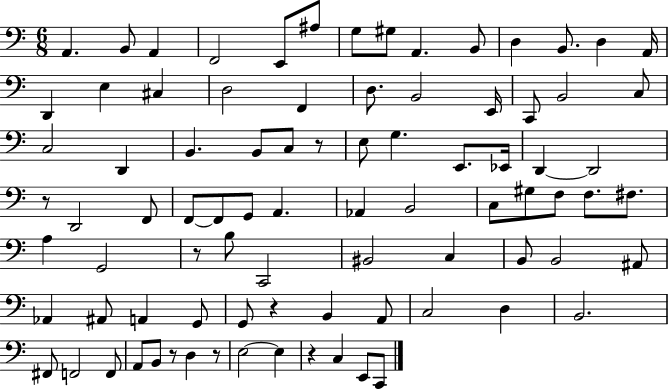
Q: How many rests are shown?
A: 7